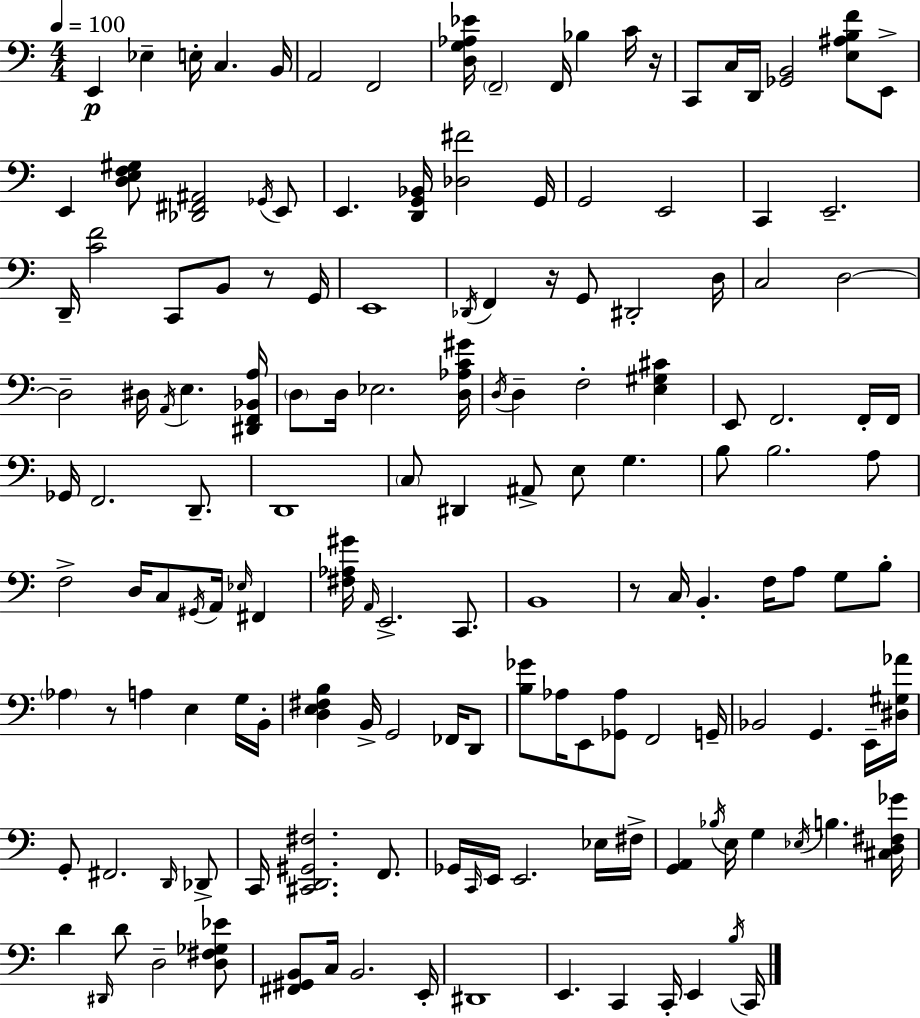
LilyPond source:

{
  \clef bass
  \numericTimeSignature
  \time 4/4
  \key a \minor
  \tempo 4 = 100
  e,4\p ees4-- e16-. c4. b,16 | a,2 f,2 | <d g aes ees'>16 \parenthesize f,2-- f,16 bes4 c'16 r16 | c,8 c16 d,16 <ges, b,>2 <e ais b f'>8 e,8-> | \break e,4 <d e f gis>8 <des, fis, ais,>2 \acciaccatura { ges,16 } e,8 | e,4. <d, g, bes,>16 <des fis'>2 g,16 | g,2 e,2 | c,4 e,2.-- | \break d,16-- <c' f'>2 c,8 b,8 r8 g,16 | e,1 | \acciaccatura { des,16 } f,4 r16 g,8 dis,2-. d16 | c2 d2~ | \break d2-- dis16 \acciaccatura { a,16 } e4. <dis, f, bes, a>16 | \parenthesize d8 d16 ees2. <d aes c' gis'>16 | \acciaccatura { d16 } d4-- f2-. <e gis cis'>4 | e,8 f,2. f,16-. f,16 | \break ges,16 f,2. d,8.-- | d,1 | \parenthesize c8 dis,4 ais,8-> e8 g4. | b8 b2. a8 | \break f2-> d16 c8 \acciaccatura { gis,16 } a,16 \grace { ees16 } fis,4 | <fis aes gis'>16 \grace { a,16 } e,2.-> c,8. | b,1 | r8 c16 b,4.-. f16 a8 g8 b8-. | \break \parenthesize aes4 r8 a4 e4 g16 b,16-. | <d e fis b>4 b,16-> g,2 fes,16 d,8 | <b ges'>8 aes16 e,8 <ges, aes>8 f,2 g,16-- | bes,2 g,4. e,16-- <dis gis aes'>16 | \break g,8-. fis,2. \grace { d,16 } des,8-> | c,16 <cis, d, gis, fis>2. f,8. | ges,16 \grace { c,16 } e,16 e,2. ees16 fis16-> | <g, a,>4 \acciaccatura { bes16 } e16 g4 \acciaccatura { ees16 } b4. <cis d fis ges'>16 | \break d'4 \grace { dis,16 } d'8 d2-- <d fis ges ees'>8 | <fis, gis, b,>8 c16 b,2. e,16-. | dis,1 | e,4. c,4 c,16-. e,4 \acciaccatura { b16 } c,16 | \break \bar "|."
}